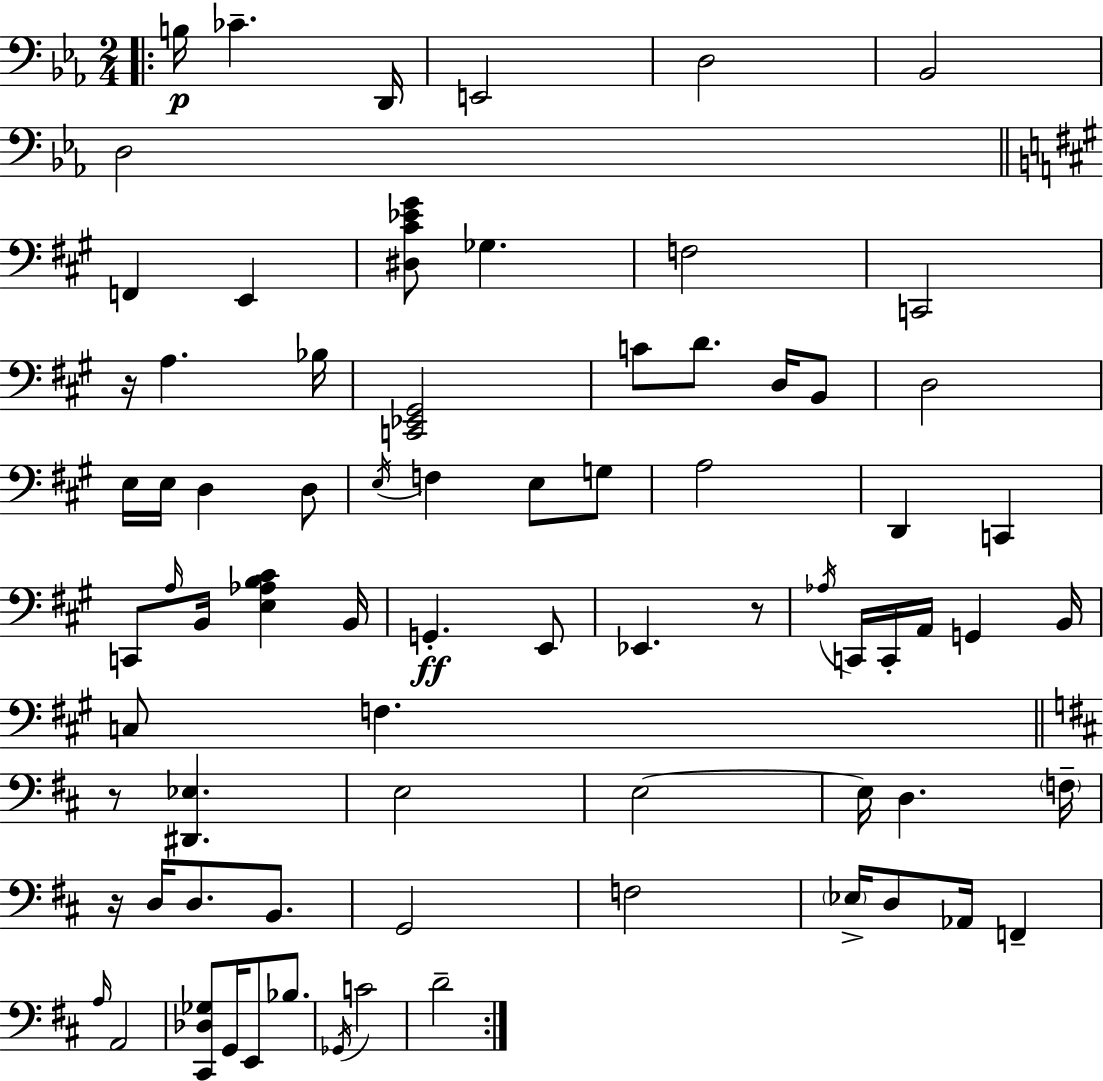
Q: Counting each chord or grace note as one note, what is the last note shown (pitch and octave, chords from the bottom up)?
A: D4